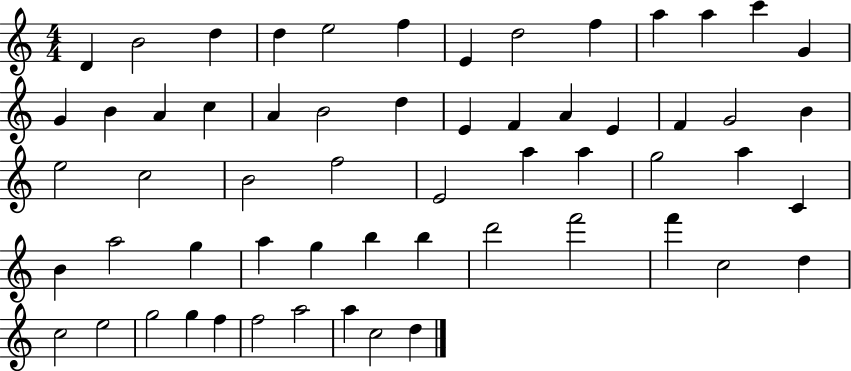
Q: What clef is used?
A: treble